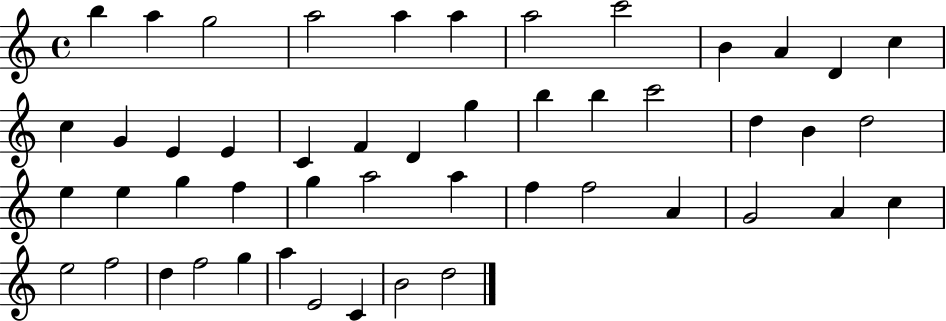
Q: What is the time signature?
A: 4/4